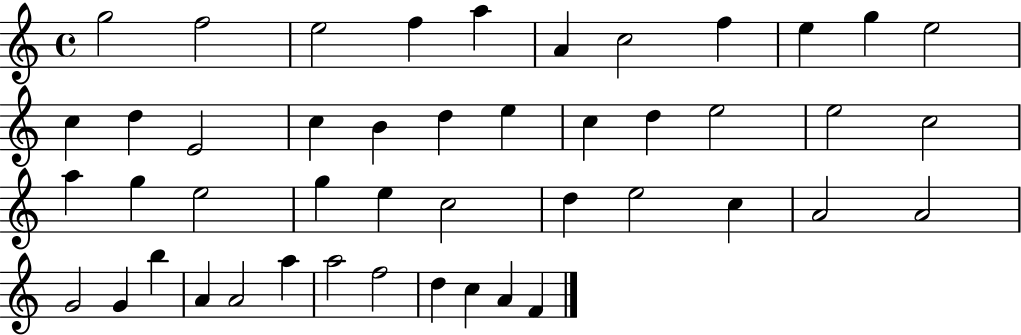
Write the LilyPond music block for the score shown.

{
  \clef treble
  \time 4/4
  \defaultTimeSignature
  \key c \major
  g''2 f''2 | e''2 f''4 a''4 | a'4 c''2 f''4 | e''4 g''4 e''2 | \break c''4 d''4 e'2 | c''4 b'4 d''4 e''4 | c''4 d''4 e''2 | e''2 c''2 | \break a''4 g''4 e''2 | g''4 e''4 c''2 | d''4 e''2 c''4 | a'2 a'2 | \break g'2 g'4 b''4 | a'4 a'2 a''4 | a''2 f''2 | d''4 c''4 a'4 f'4 | \break \bar "|."
}